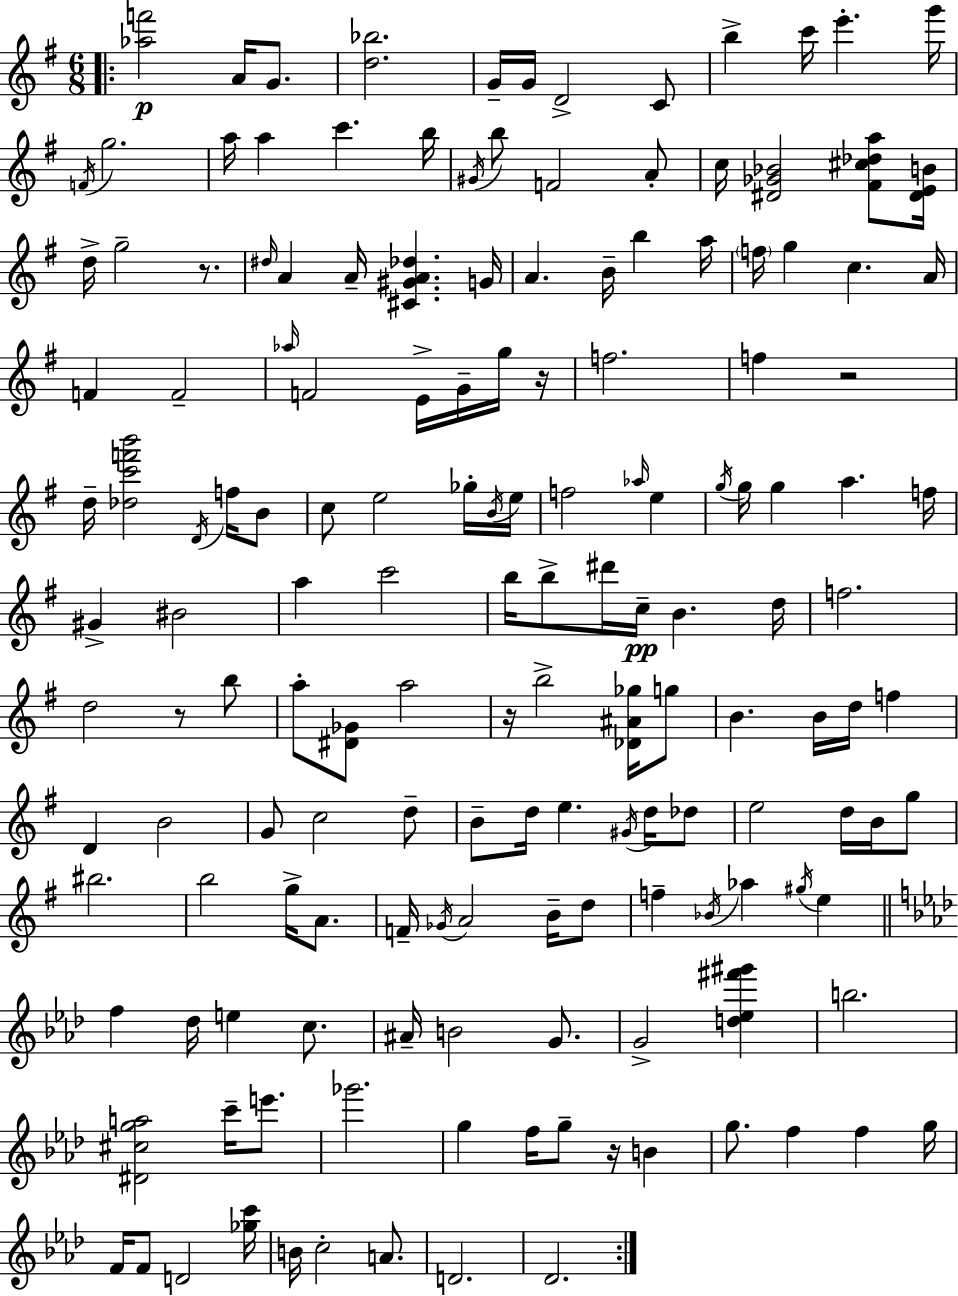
X:1
T:
M:6/8
L:1/8
K:Em
|: !p![_a=f']4 =A/2 G3/2 | [d_b]6 | !tenuto!G/2 G/2 !accent!D4 C | !accent!b2 c'/2 .e'3 g'/2 |
{/=F/2} g6 | a/2 a2 c'3 b/2 | {/^G/2} b =F4 .A | c/2 [^D_G_B]4 [F^c_da] [^DE=B]/2 |
!accent!d/2 !tenuto!g4 z3/2 | {^d/2} A2 !tenuto!A/2 [^C^GA_d]3 =G/2 | A3 !tenuto!B/2 b2 a/2 | =f/2 g2 c3 A/2 |
=F2 !tenuto!=F4 | {_a/2} =F4 !accent!E/2 !tenuto!G/2 g/2 z/2 | =f6 | =f2 z4 |
!tenuto!d/2 [_dc'=f'b']4 {/=D/2} =f/2 B | c e4 ._g/2 {/B/2} e/2 | =f4 {_a/2} e2 | {/g/2} g/2 g2 a3 =f/2 |
!accent!^G2 ^B4 | a2 c'4 | b/2 !accent!b ^d'/2 !pp!!tenuto!c/2 B3 =d/2 | =f6 |
d4 z b | .a [^D_G] a4 | z/2 !accent!b4 [_D^A_g]/2 =g | B3 B/2 d/2 =f2 |
D2 B4 | G c4 !tenuto!d | !tenuto!B d/2 e3 {/^G/2} d/2 _d | e4 d/2 B/2 g |
^b6 | b4 !accent!g/2 A3/2 | !tenuto!=F/2 {/_G/2} A4 !tenuto!B/2 d | !tenuto!=f2 {/_B/2} _a2 {/^g/2} e2 ||
K:Fm
f2 d/2 =e2 c3/2 | !tenuto!^A/2 =B4 G3/2 | !accent!G4 [=de^f'^g']2 | =b6 |
[^D^cg=a]4 !tenuto!=c'/2 =e'3/2 | _g'6 | g2 f/2 !tenuto!g z/2 =B2 | g3/2 f2 f2 g/2 |
F/2 F =D4 [_gc']/2 | =B/2 .c4 =A3/2 | =D6 | D6 :|